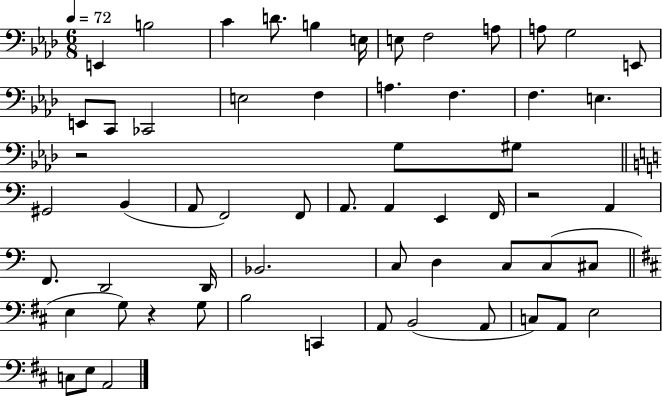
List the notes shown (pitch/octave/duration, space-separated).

E2/q B3/h C4/q D4/e. B3/q E3/s E3/e F3/h A3/e A3/e G3/h E2/e E2/e C2/e Cb2/h E3/h F3/q A3/q. F3/q. F3/q. E3/q. R/h G3/e G#3/e G#2/h B2/q A2/e F2/h F2/e A2/e. A2/q E2/q F2/s R/h A2/q F2/e. D2/h D2/s Bb2/h. C3/e D3/q C3/e C3/e C#3/e E3/q G3/e R/q G3/e B3/h C2/q A2/e B2/h A2/e C3/e A2/e E3/h C3/e E3/e A2/h